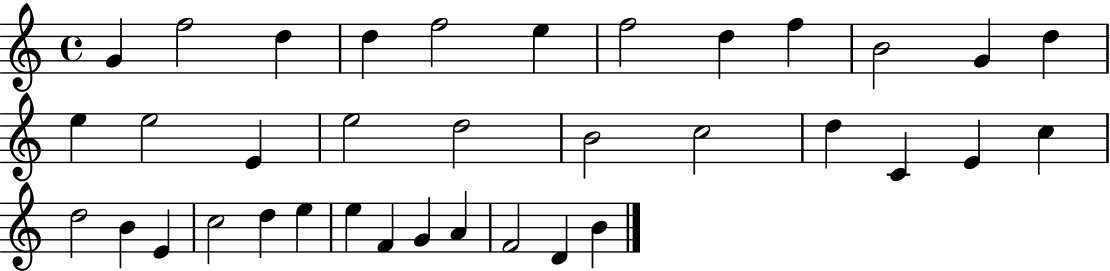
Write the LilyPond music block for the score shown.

{
  \clef treble
  \time 4/4
  \defaultTimeSignature
  \key c \major
  g'4 f''2 d''4 | d''4 f''2 e''4 | f''2 d''4 f''4 | b'2 g'4 d''4 | \break e''4 e''2 e'4 | e''2 d''2 | b'2 c''2 | d''4 c'4 e'4 c''4 | \break d''2 b'4 e'4 | c''2 d''4 e''4 | e''4 f'4 g'4 a'4 | f'2 d'4 b'4 | \break \bar "|."
}